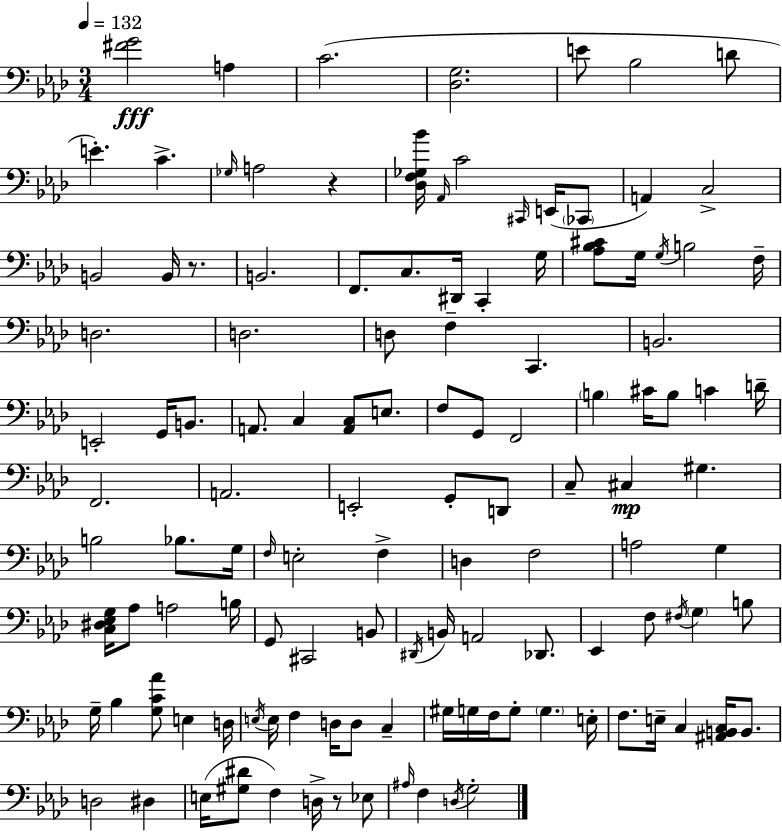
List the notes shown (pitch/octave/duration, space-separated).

[F#4,G4]/h A3/q C4/h. [Db3,G3]/h. E4/e Bb3/h D4/e E4/q. C4/q. {Gb3/s} A3/h R/q [Db3,F3,Gb3,Bb4]/s {Ab2/s} C4/h {C#2/s} E2/s Cb2/e A2/q C3/h B2/h B2/s R/e. B2/h. F2/e. C3/e. D#2/s C2/q G3/s [Ab3,Bb3,C#4]/e G3/s {G3/s} B3/h F3/s D3/h. D3/h. D3/e F3/q C2/q. B2/h. E2/h G2/s B2/e. A2/e. C3/q [A2,C3]/e E3/e. F3/e G2/e F2/h B3/q C#4/s B3/e C4/q D4/s F2/h. A2/h. E2/h G2/e D2/e C3/e C#3/q G#3/q. B3/h Bb3/e. G3/s {F3/s} E3/h F3/q D3/q F3/h A3/h G3/q [C3,D#3,Eb3,G3]/s Ab3/e A3/h B3/s G2/e C#2/h B2/e {D#2/s} B2/s A2/h Db2/e. Eb2/q F3/e {F#3/s} G3/q B3/e G3/s Bb3/q [G3,C4,Ab4]/e E3/q D3/s {E3/s} E3/s F3/q D3/s D3/e C3/q G#3/s G3/s F3/s G3/e G3/q. E3/s F3/e. E3/s C3/q [A#2,B2,C3]/s B2/e. D3/h D#3/q E3/s [G#3,D#4]/e F3/q D3/s R/e Eb3/e {A#3/s} F3/q {D3/s} G3/h